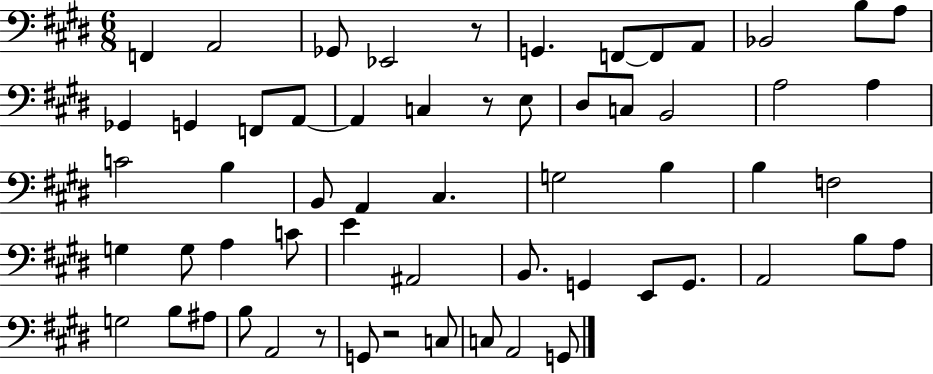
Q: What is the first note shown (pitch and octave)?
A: F2